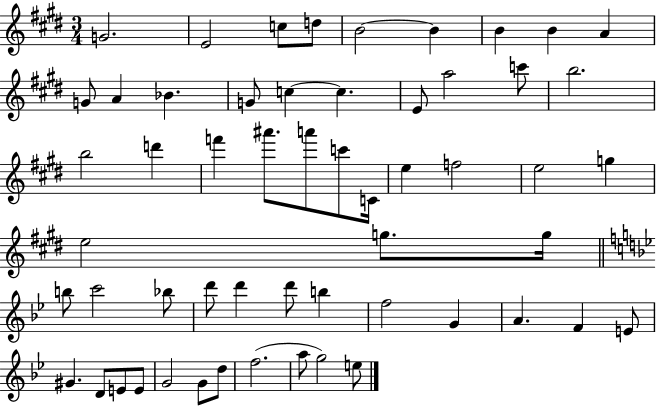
{
  \clef treble
  \numericTimeSignature
  \time 3/4
  \key e \major
  g'2. | e'2 c''8 d''8 | b'2~ b'4 | b'4 b'4 a'4 | \break g'8 a'4 bes'4. | g'8 c''4~ c''4. | e'8 a''2 c'''8 | b''2. | \break b''2 d'''4 | f'''4 ais'''8. a'''8 c'''8 c'16 | e''4 f''2 | e''2 g''4 | \break e''2 g''8. g''16 | \bar "||" \break \key g \minor b''8 c'''2 bes''8 | d'''8 d'''4 d'''8 b''4 | f''2 g'4 | a'4. f'4 e'8 | \break gis'4. d'8 e'8 e'8 | g'2 g'8 d''8 | f''2.( | a''8 g''2) e''8 | \break \bar "|."
}